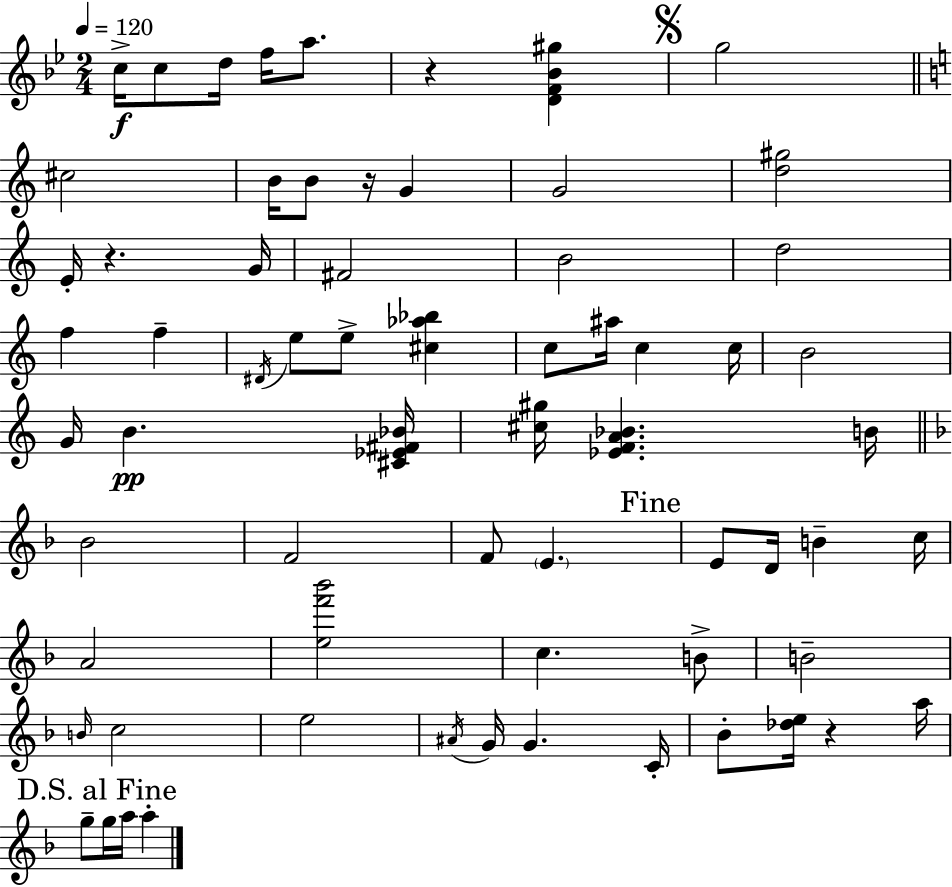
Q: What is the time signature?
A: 2/4